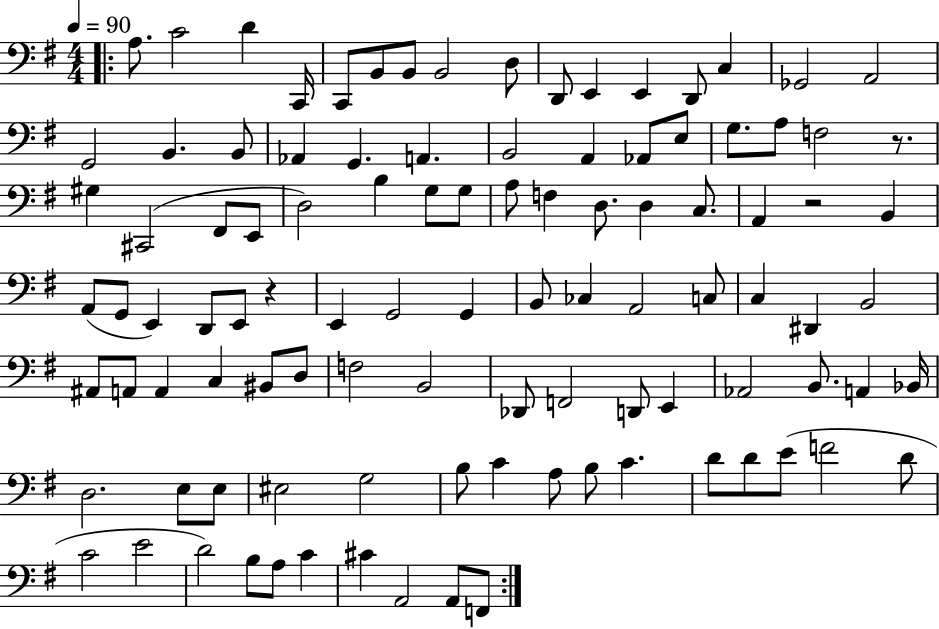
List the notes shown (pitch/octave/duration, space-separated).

A3/e. C4/h D4/q C2/s C2/e B2/e B2/e B2/h D3/e D2/e E2/q E2/q D2/e C3/q Gb2/h A2/h G2/h B2/q. B2/e Ab2/q G2/q. A2/q. B2/h A2/q Ab2/e E3/e G3/e. A3/e F3/h R/e. G#3/q C#2/h F#2/e E2/e D3/h B3/q G3/e G3/e A3/e F3/q D3/e. D3/q C3/e. A2/q R/h B2/q A2/e G2/e E2/q D2/e E2/e R/q E2/q G2/h G2/q B2/e Cb3/q A2/h C3/e C3/q D#2/q B2/h A#2/e A2/e A2/q C3/q B#2/e D3/e F3/h B2/h Db2/e F2/h D2/e E2/q Ab2/h B2/e. A2/q Bb2/s D3/h. E3/e E3/e E#3/h G3/h B3/e C4/q A3/e B3/e C4/q. D4/e D4/e E4/e F4/h D4/e C4/h E4/h D4/h B3/e A3/e C4/q C#4/q A2/h A2/e F2/e